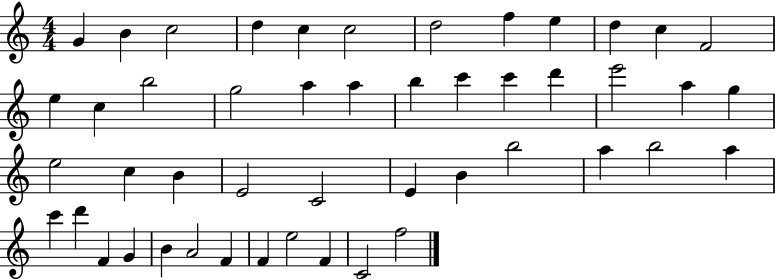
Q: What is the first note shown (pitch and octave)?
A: G4